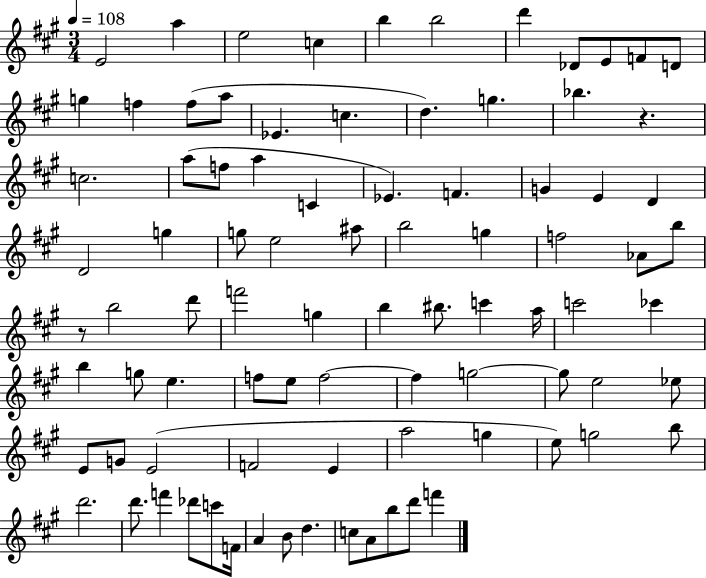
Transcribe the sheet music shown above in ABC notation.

X:1
T:
M:3/4
L:1/8
Q:1/4=108
K:A
E4 a2 | e4 =c2 | b2 b4 | d'2 _D E =F =D |
=g2 =f2 (=f a | _E3 =c3 | d3) =g3 | _b3 z3 |
=c6 | (a =f a2 =C2 | _E3) =F3 | =G2 E2 D2 |
D4 =g2 | =g e4 ^a | b4 =g2 | =f4 _A b |
z b4 d' | =f'4 =g2 | b2 ^b3/2 =c'2 a/2 | =c'4 _c'2 |
b2 =g e3 | =f e =f4- | =f2 =g4- | =g e4 _e |
E =G (E4 | =F4 E2 | a4 =g2 | e) =g4 b |
d'6 | d'3/2 =f'2 _d' =c' =F/2 | A2 B d3 | =c A b d' =f'2 |]